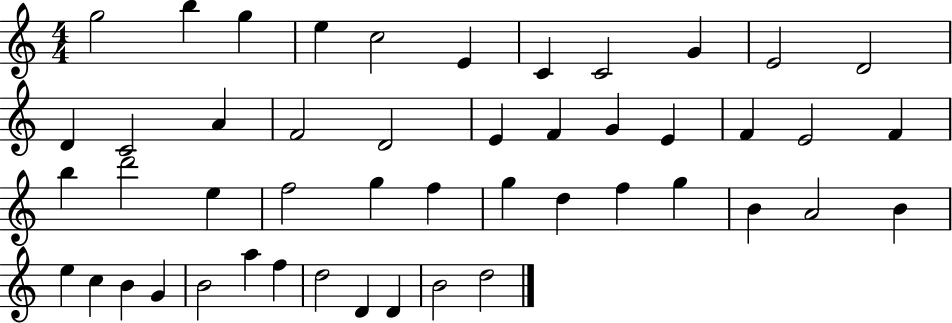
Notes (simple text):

G5/h B5/q G5/q E5/q C5/h E4/q C4/q C4/h G4/q E4/h D4/h D4/q C4/h A4/q F4/h D4/h E4/q F4/q G4/q E4/q F4/q E4/h F4/q B5/q D6/h E5/q F5/h G5/q F5/q G5/q D5/q F5/q G5/q B4/q A4/h B4/q E5/q C5/q B4/q G4/q B4/h A5/q F5/q D5/h D4/q D4/q B4/h D5/h